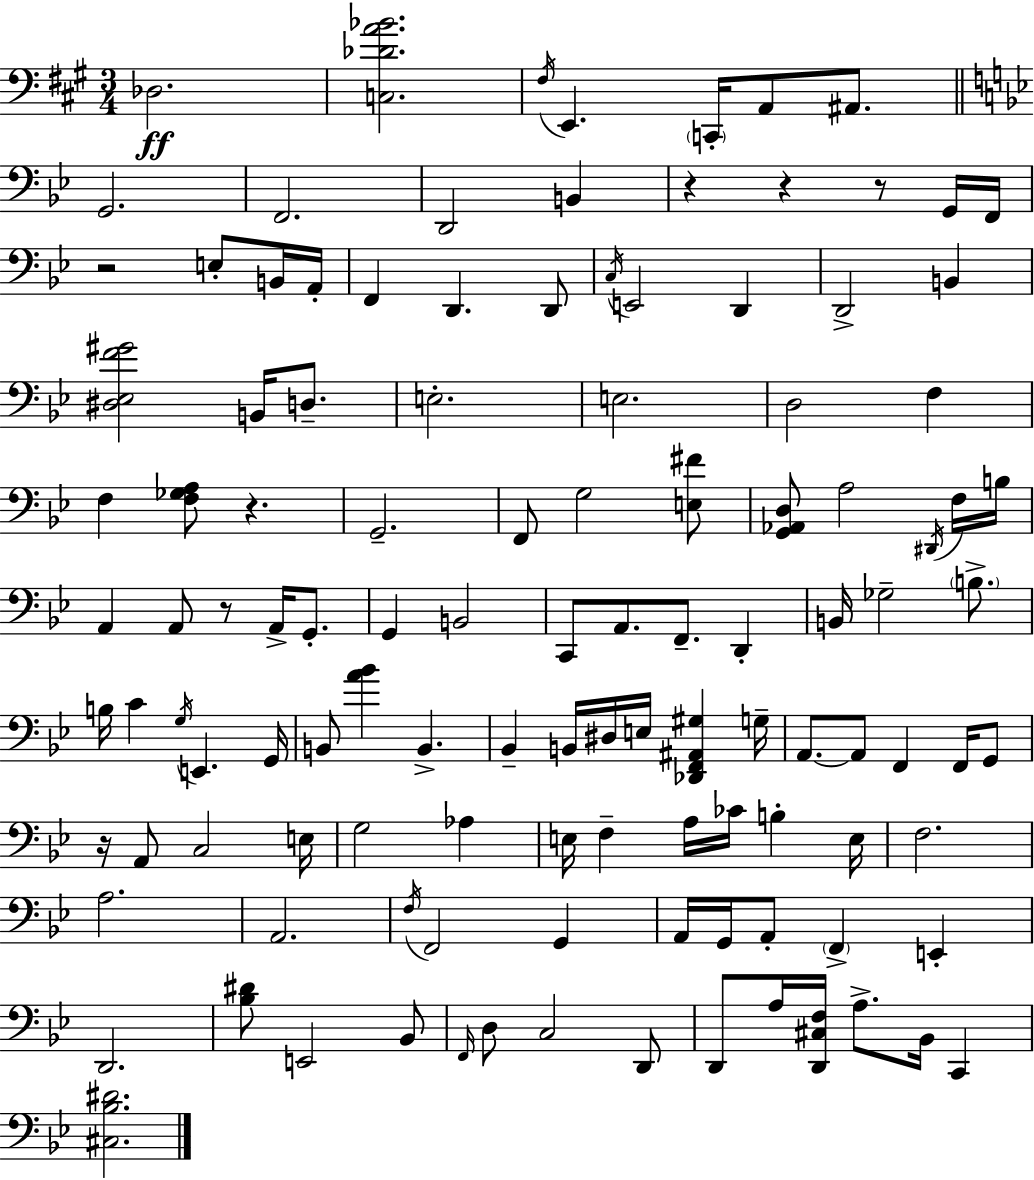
Db3/h. [C3,Db4,A4,Bb4]/h. {F#3/s} E2/q. C2/s A2/e A#2/e. G2/h. F2/h. D2/h B2/q R/q R/q R/e G2/s F2/s R/h E3/e B2/s A2/s F2/q D2/q. D2/e {C3/s} E2/h D2/q D2/h B2/q [D#3,Eb3,F4,G#4]/h B2/s D3/e. E3/h. E3/h. D3/h F3/q F3/q [F3,Gb3,A3]/e R/q. G2/h. F2/e G3/h [E3,F#4]/e [G2,Ab2,D3]/e A3/h {D#2/s} F3/s B3/s A2/q A2/e R/e A2/s G2/e. G2/q B2/h C2/e A2/e. F2/e. D2/q B2/s Gb3/h B3/e. B3/s C4/q {G3/s} E2/q. G2/s B2/e [A4,Bb4]/q B2/q. Bb2/q B2/s D#3/s E3/s [Db2,F2,A#2,G#3]/q G3/s A2/e. A2/e F2/q F2/s G2/e R/s A2/e C3/h E3/s G3/h Ab3/q E3/s F3/q A3/s Cb4/s B3/q E3/s F3/h. A3/h. A2/h. {F3/s} F2/h G2/q A2/s G2/s A2/e F2/q E2/q D2/h. [Bb3,D#4]/e E2/h Bb2/e {F2/s} D3/e C3/h D2/e D2/e A3/s [D2,C#3,F3]/s A3/e. Bb2/s C2/q [C#3,Bb3,D#4]/h.